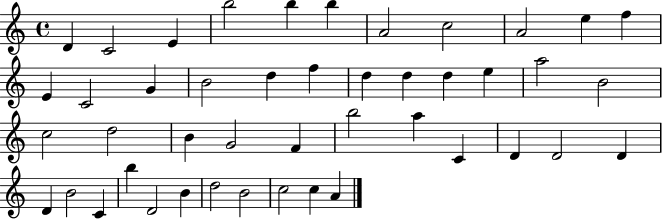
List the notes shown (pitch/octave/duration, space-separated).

D4/q C4/h E4/q B5/h B5/q B5/q A4/h C5/h A4/h E5/q F5/q E4/q C4/h G4/q B4/h D5/q F5/q D5/q D5/q D5/q E5/q A5/h B4/h C5/h D5/h B4/q G4/h F4/q B5/h A5/q C4/q D4/q D4/h D4/q D4/q B4/h C4/q B5/q D4/h B4/q D5/h B4/h C5/h C5/q A4/q